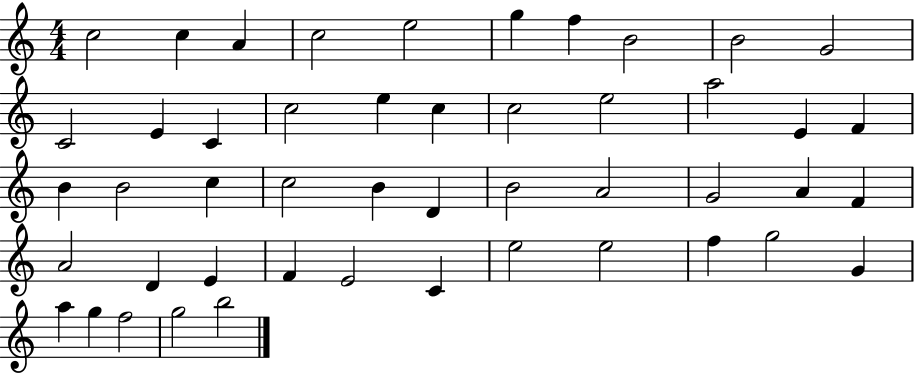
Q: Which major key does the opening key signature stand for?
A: C major